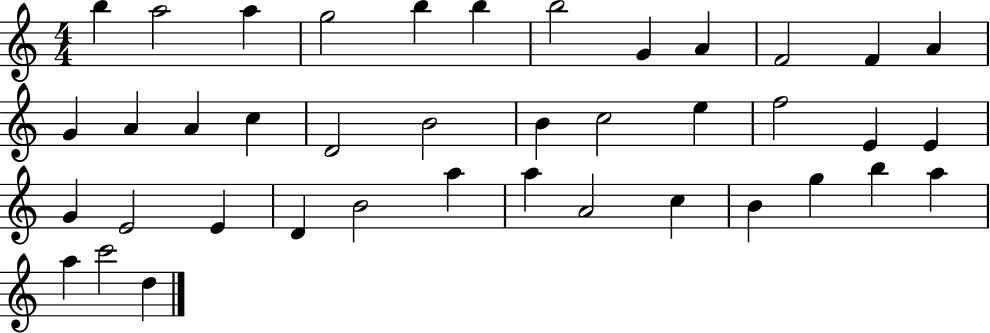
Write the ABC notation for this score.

X:1
T:
M:4/4
L:1/8
K:C
b2 a4 a2 | g4 b2 b2 | b4 G2 A2 | F4 F2 A2 |
G2 A2 A2 c2 | D4 B4 | B2 c4 e2 | f4 E2 E2 |
G2 E4 E2 | D2 B4 a2 | a2 A4 c2 | B2 g2 b2 a2 |
a2 c'4 d2 |]